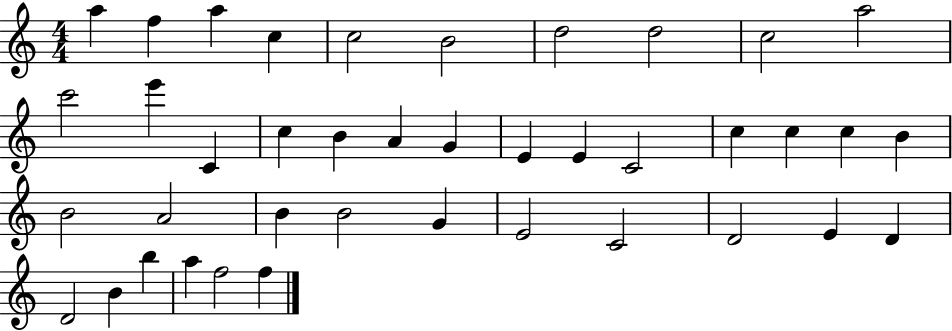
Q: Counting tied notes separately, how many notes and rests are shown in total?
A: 40